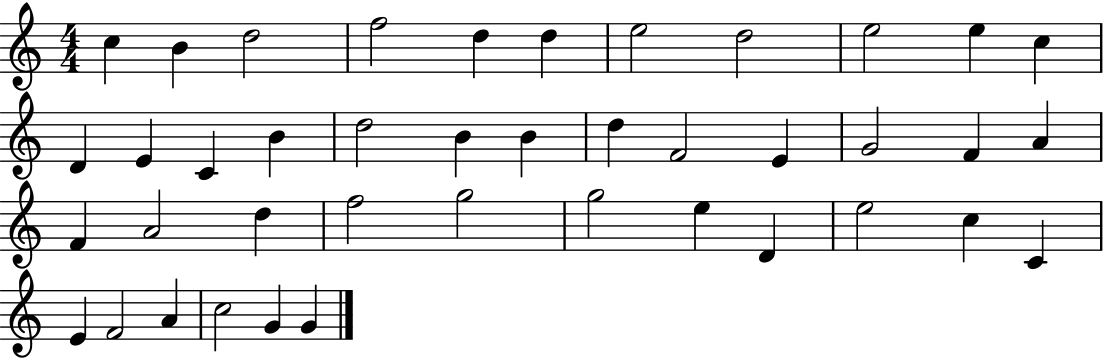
{
  \clef treble
  \numericTimeSignature
  \time 4/4
  \key c \major
  c''4 b'4 d''2 | f''2 d''4 d''4 | e''2 d''2 | e''2 e''4 c''4 | \break d'4 e'4 c'4 b'4 | d''2 b'4 b'4 | d''4 f'2 e'4 | g'2 f'4 a'4 | \break f'4 a'2 d''4 | f''2 g''2 | g''2 e''4 d'4 | e''2 c''4 c'4 | \break e'4 f'2 a'4 | c''2 g'4 g'4 | \bar "|."
}